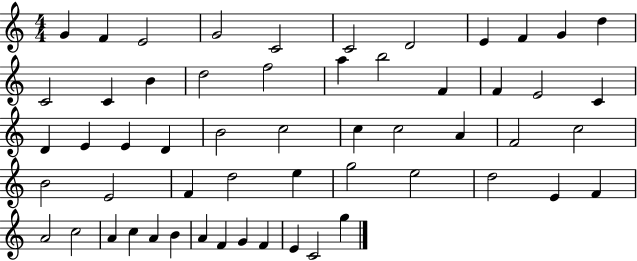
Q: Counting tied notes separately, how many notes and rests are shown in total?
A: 56